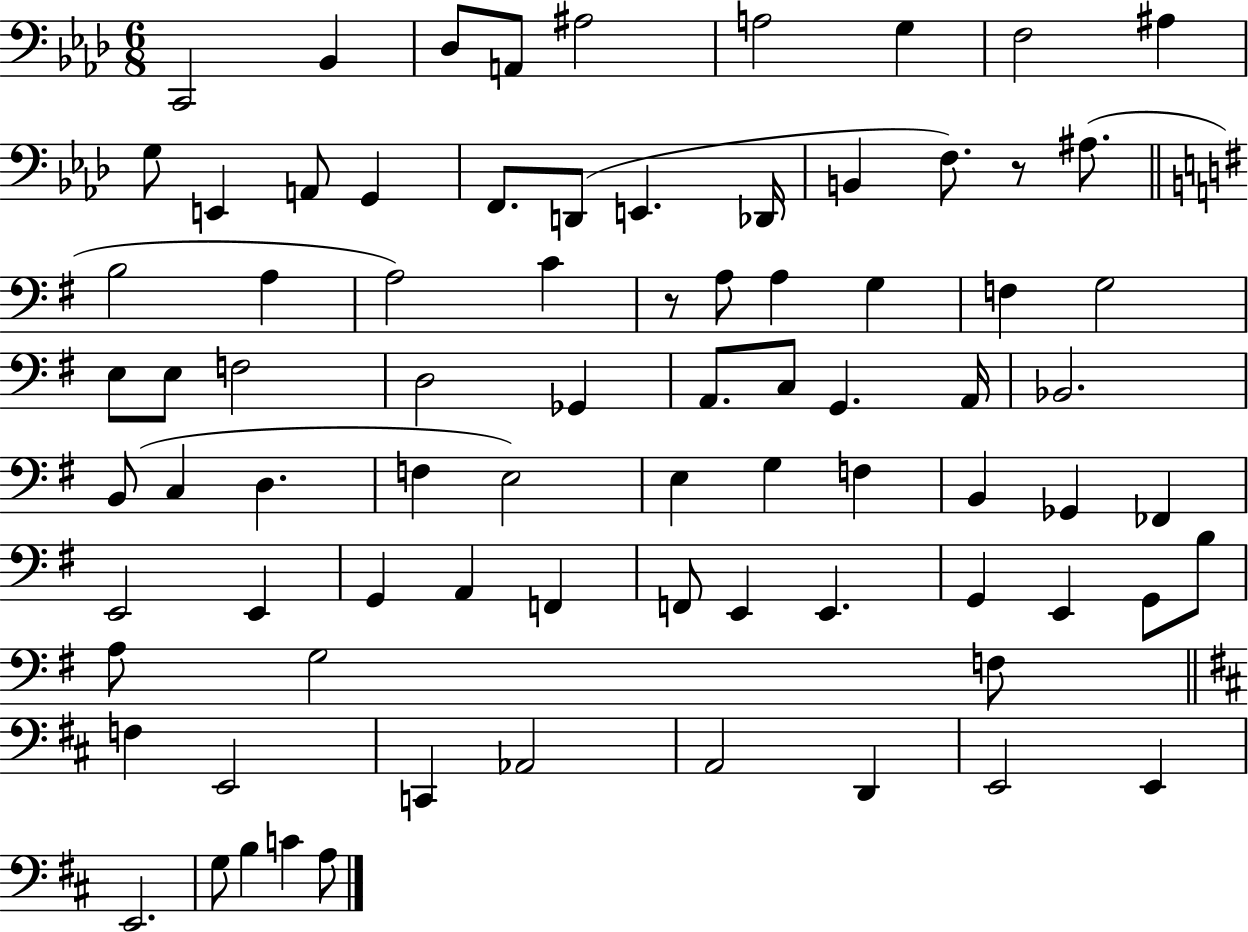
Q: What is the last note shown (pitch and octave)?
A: A3